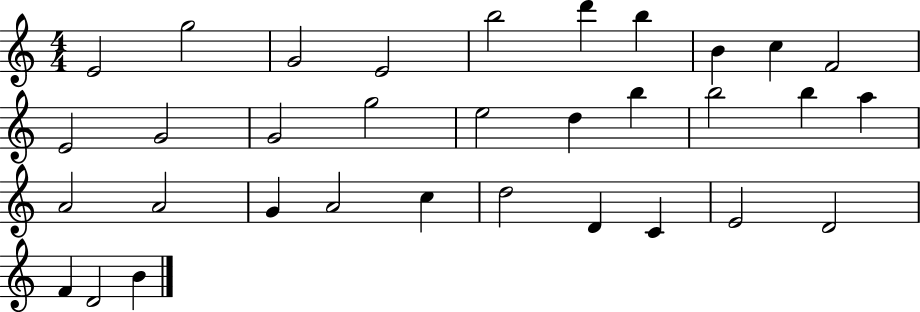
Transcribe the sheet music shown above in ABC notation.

X:1
T:
M:4/4
L:1/8
K:C
E4 g4 | G4 E4 | b4 d'2 b2 | B2 c2 F4 |
E4 G4 | G4 g4 | e4 d2 b2 | b4 b2 a2 |
A4 A4 | G2 A4 c2 | d4 D2 C2 | E4 D4 |
F2 D4 B2 |]